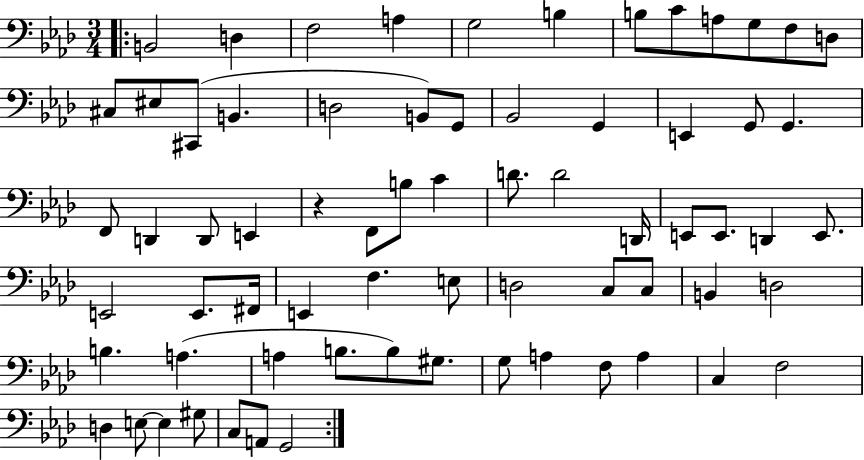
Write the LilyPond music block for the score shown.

{
  \clef bass
  \numericTimeSignature
  \time 3/4
  \key aes \major
  \repeat volta 2 { \bar ".|:" b,2 d4 | f2 a4 | g2 b4 | b8 c'8 a8 g8 f8 d8 | \break cis8 eis8 cis,8( b,4. | d2 b,8) g,8 | bes,2 g,4 | e,4 g,8 g,4. | \break f,8 d,4 d,8 e,4 | r4 f,8 b8 c'4 | d'8. d'2 d,16 | e,8 e,8. d,4 e,8. | \break e,2 e,8. fis,16 | e,4 f4. e8 | d2 c8 c8 | b,4 d2 | \break b4. a4.( | a4 b8. b8) gis8. | g8 a4 f8 a4 | c4 f2 | \break d4 e8~ e4 gis8 | c8 a,8 g,2 | }
}